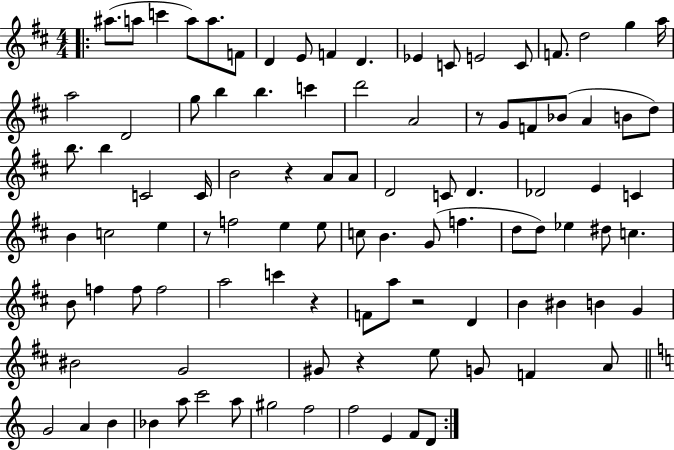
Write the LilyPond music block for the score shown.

{
  \clef treble
  \numericTimeSignature
  \time 4/4
  \key d \major
  \repeat volta 2 { \bar ".|:" ais''8.( a''8 c'''4 a''8) a''8. f'8 | d'4 e'8 f'4 d'4. | ees'4 c'8 e'2 c'8 | f'8. d''2 g''4 a''16 | \break a''2 d'2 | g''8 b''4 b''4. c'''4 | d'''2 a'2 | r8 g'8 f'8 bes'8( a'4 b'8 d''8) | \break b''8. b''4 c'2 c'16 | b'2 r4 a'8 a'8 | d'2 c'8 d'4. | des'2 e'4 c'4 | \break b'4 c''2 e''4 | r8 f''2 e''4 e''8 | c''8 b'4. g'8( f''4. | d''8 d''8) ees''4 dis''8 c''4. | \break b'8 f''4 f''8 f''2 | a''2 c'''4 r4 | f'8 a''8 r2 d'4 | b'4 bis'4 b'4 g'4 | \break bis'2 g'2 | gis'8 r4 e''8 g'8 f'4 a'8 | \bar "||" \break \key c \major g'2 a'4 b'4 | bes'4 a''8 c'''2 a''8 | gis''2 f''2 | f''2 e'4 f'8 d'8 | \break }
}